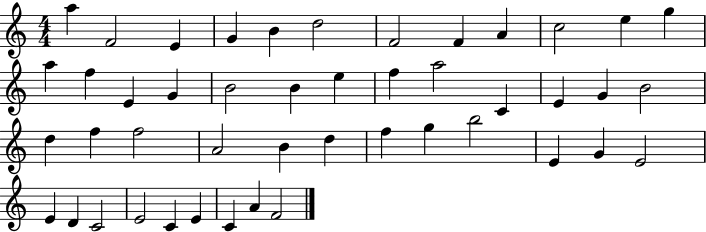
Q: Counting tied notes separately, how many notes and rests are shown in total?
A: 46